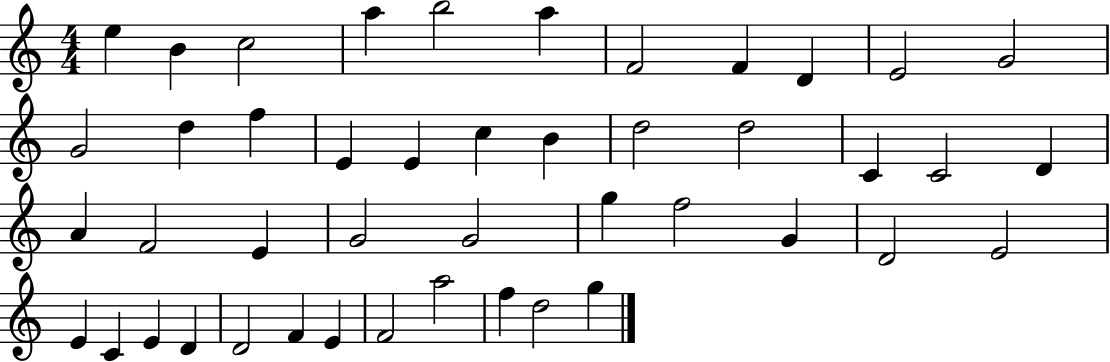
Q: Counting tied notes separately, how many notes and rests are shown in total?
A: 45